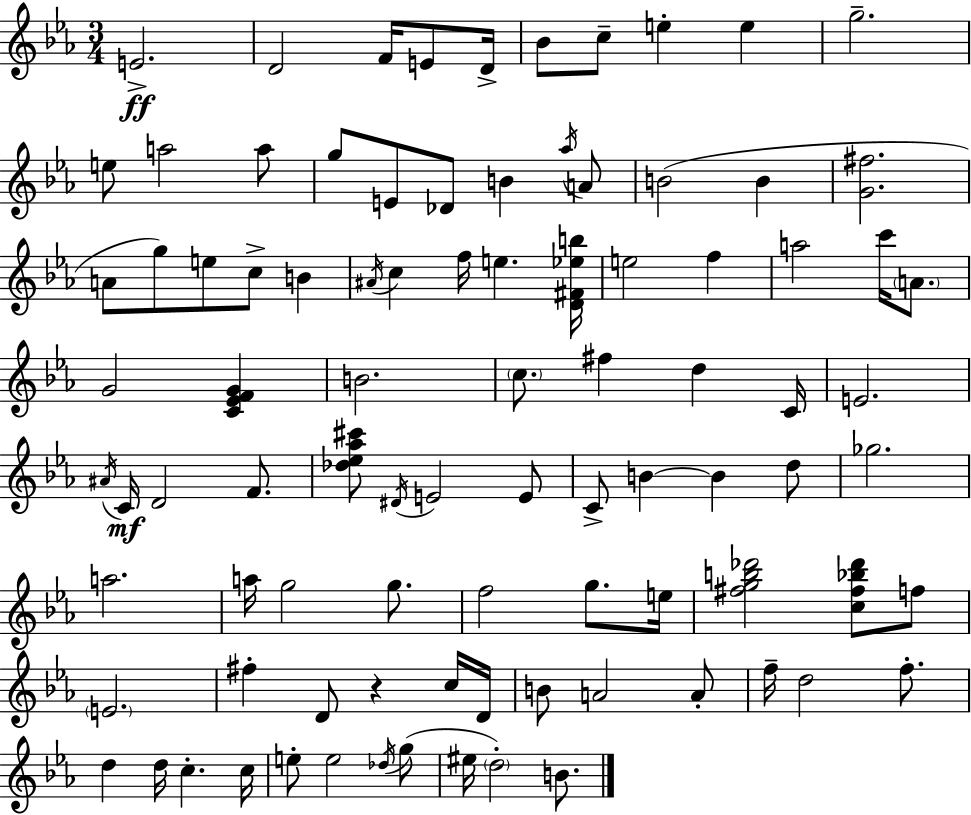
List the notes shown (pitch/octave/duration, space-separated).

E4/h. D4/h F4/s E4/e D4/s Bb4/e C5/e E5/q E5/q G5/h. E5/e A5/h A5/e G5/e E4/e Db4/e B4/q {Ab5/s} A4/e B4/h B4/q [G4,F#5]/h. A4/e G5/e E5/e C5/e B4/q {A#4/s} C5/q F5/s E5/q. [D4,F#4,Eb5,B5]/s E5/h F5/q A5/h C6/s A4/e. G4/h [C4,Eb4,F4,G4]/q B4/h. C5/e. F#5/q D5/q C4/s E4/h. {A#4/s} C4/s D4/h F4/e. [Db5,Eb5,Ab5,C#6]/e {D#4/s} E4/h E4/e C4/e B4/q B4/q D5/e Gb5/h. A5/h. A5/s G5/h G5/e. F5/h G5/e. E5/s [F#5,G5,B5,Db6]/h [C5,F#5,Bb5,Db6]/e F5/e E4/h. F#5/q D4/e R/q C5/s D4/s B4/e A4/h A4/e F5/s D5/h F5/e. D5/q D5/s C5/q. C5/s E5/e E5/h {Db5/s} G5/e E#5/s D5/h B4/e.